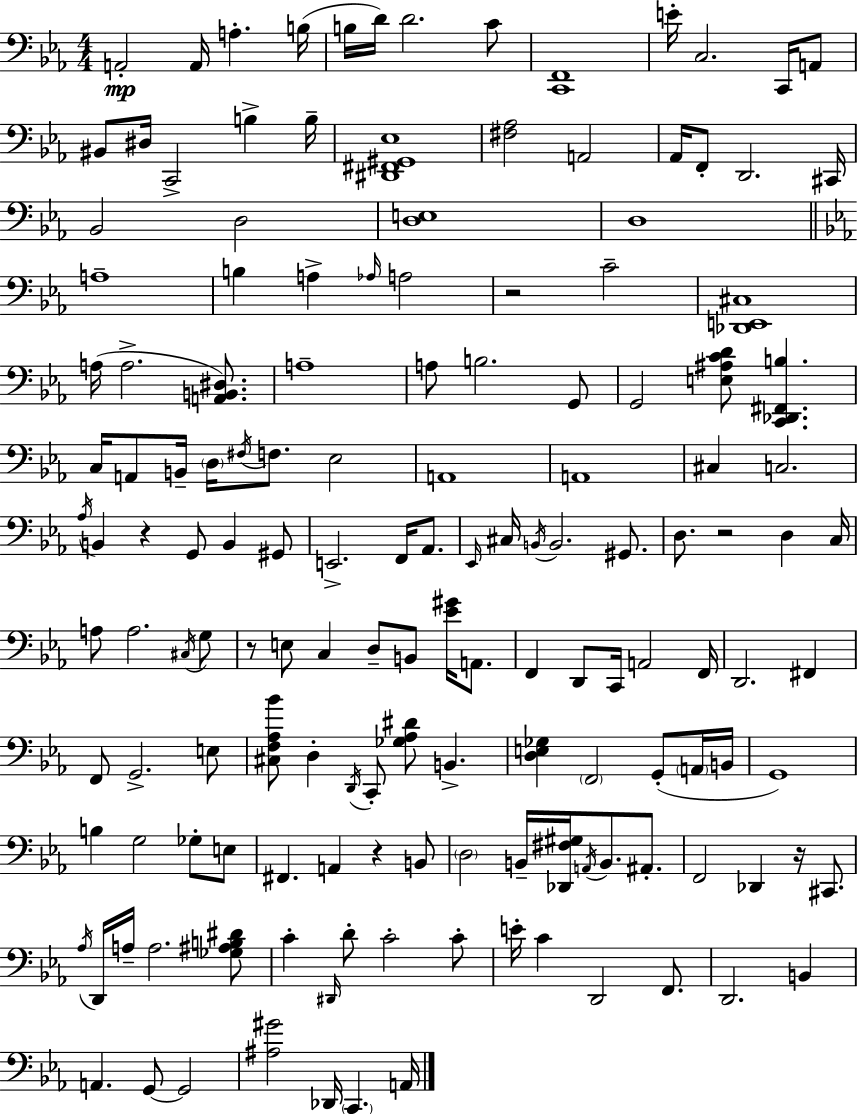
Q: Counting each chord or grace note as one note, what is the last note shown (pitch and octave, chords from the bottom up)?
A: A2